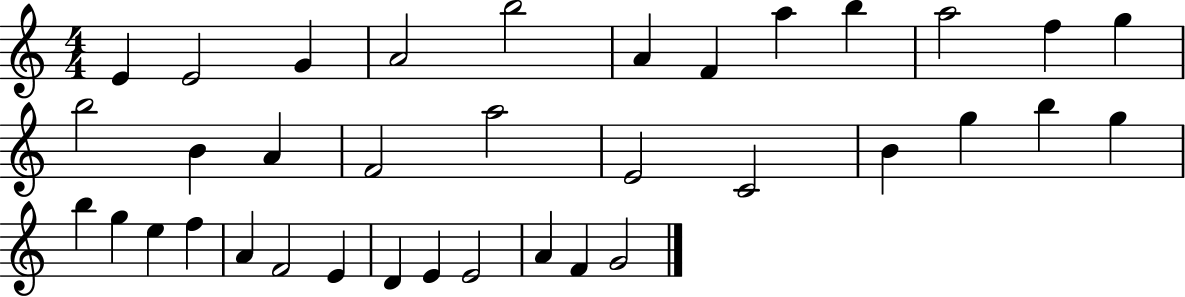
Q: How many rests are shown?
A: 0